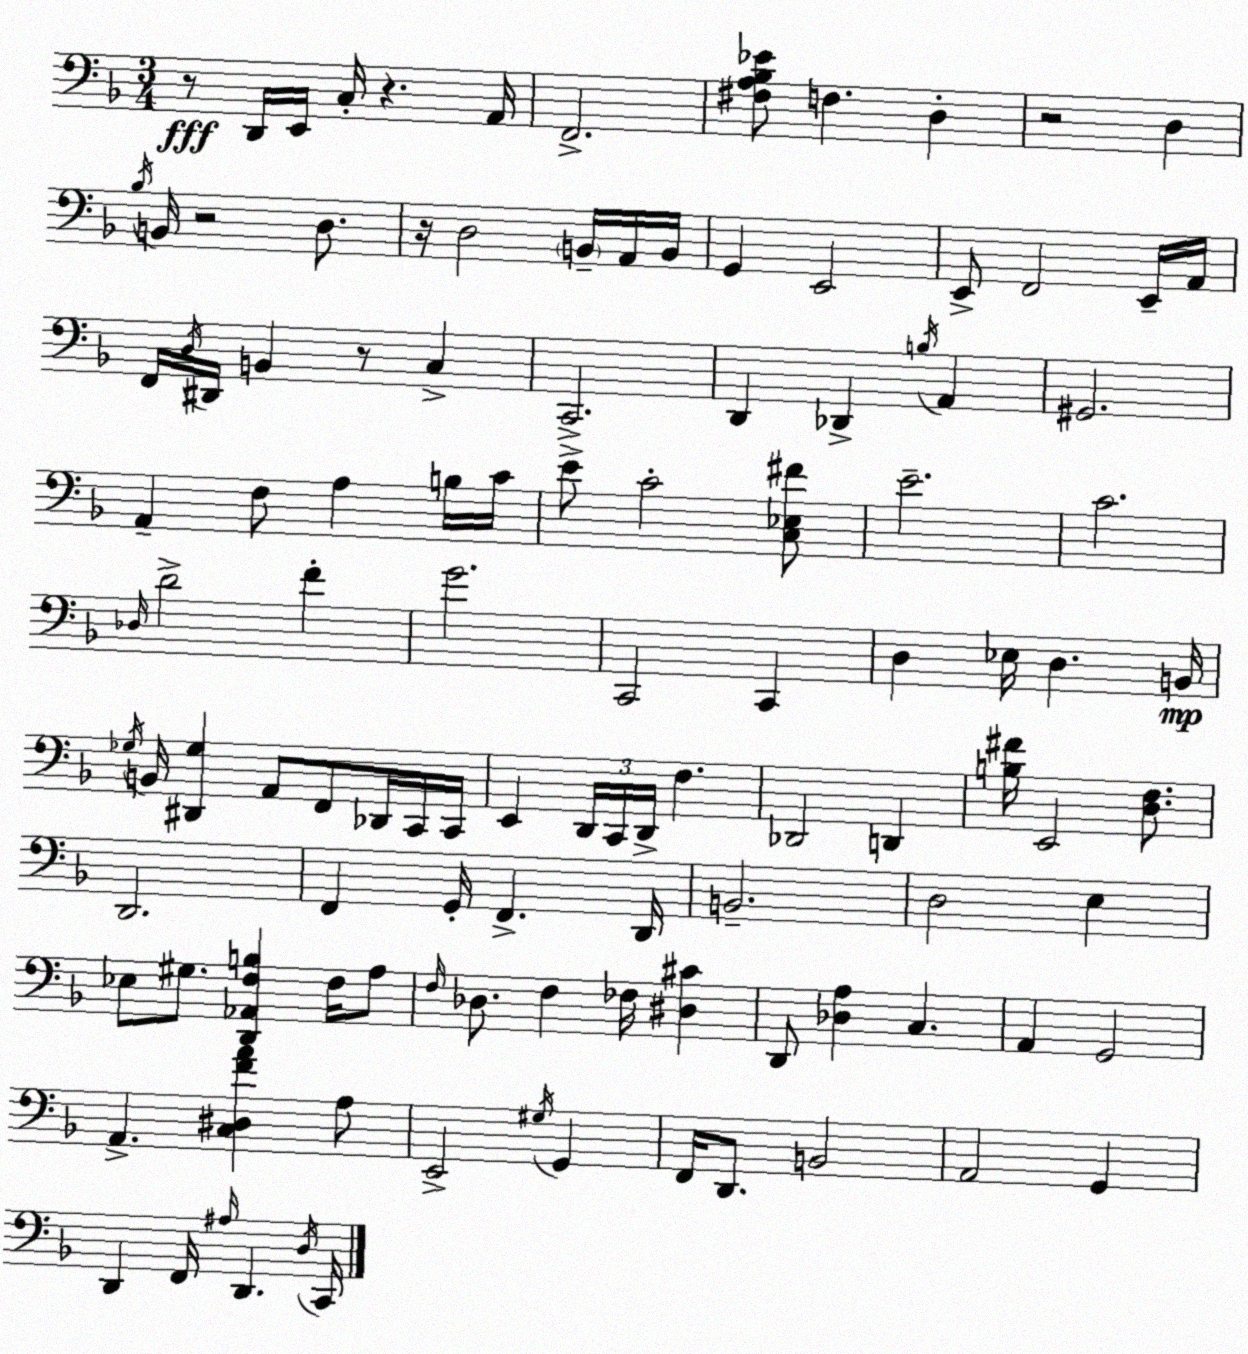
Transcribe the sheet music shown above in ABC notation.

X:1
T:
M:3/4
L:1/8
K:F clef=bass
!fff!z D,,/2 E,,/2 .C,/2 z3 A,,/2 | !accent!F,,6 | [^F,A,B,_E] =F,3 .D,2 | z4 D,2 |
{/B,/2} =B,,/2 z4 D,3/2 | z/2 D,4 !tenuto!=B,,/2 A,,/2 =B,,/2 | G,,2 E,,4 | !accent!E,, F,,4 !tenuto!E,,/2 A,,/2 |
F,,/2 {/D,/2} ^D,,/2 =B,,2 z !accent!C,2 | !accent!C,,6 | D,,2 !accent!_D,,2 {/=B,/2} A,,2 | ^G,,6 |
!tenuto!A,,2 F, A,2 =B,/2 C/2 | !accent!E .C4 [C,_E,^F] | !tenuto!E6 | C6 |
{_D,/2} !accent!=D4 .F2 | G6 | C,,4 C,,2 | D,2 _E,/2 D,3 !mp!=B,,/2 |
{/_G,/2} =B,,/2 [^D,,_G,]2 A,, F,, _D,,/2 C,,/2 C,,/2 | E,,2 (3D,,/2 C,,/2 !accent!D,,/2 F,3 | _D,,4 =D,,2 | [=B,^F]/2 E,,4 [D,=F,]3/2 |
D,,6 | F,,2 .G,,/2 !accent!F,,3 D,,/2 | !tenuto!=B,,6 | D,4 E,2 |
_E, ^G,3/2 [D,,_A,,F,=B,]2 F,/2 =A, | {F,/2} _D,3/2 F,2 _F,/2 [^D,^C]2 | D,, [_D,A,]2 C,3 | A,,2 G,,4 |
!accent!A,,3 [C,^D,FA]2 A, | !accent!E,,4 {/^G,/2} =G,,2 | F,,/2 D,,3/2 =B,,4 | A,,4 G,,2 |
D,,2 F,,/2 {^A,/2} D,,3 {/D,/2} C,,/2 |]